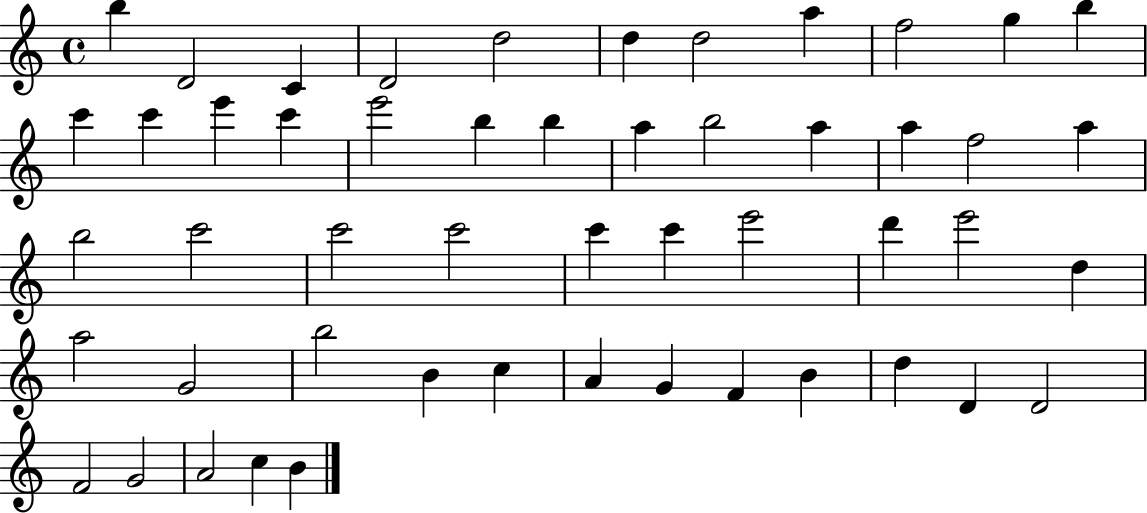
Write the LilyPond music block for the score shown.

{
  \clef treble
  \time 4/4
  \defaultTimeSignature
  \key c \major
  b''4 d'2 c'4 | d'2 d''2 | d''4 d''2 a''4 | f''2 g''4 b''4 | \break c'''4 c'''4 e'''4 c'''4 | e'''2 b''4 b''4 | a''4 b''2 a''4 | a''4 f''2 a''4 | \break b''2 c'''2 | c'''2 c'''2 | c'''4 c'''4 e'''2 | d'''4 e'''2 d''4 | \break a''2 g'2 | b''2 b'4 c''4 | a'4 g'4 f'4 b'4 | d''4 d'4 d'2 | \break f'2 g'2 | a'2 c''4 b'4 | \bar "|."
}